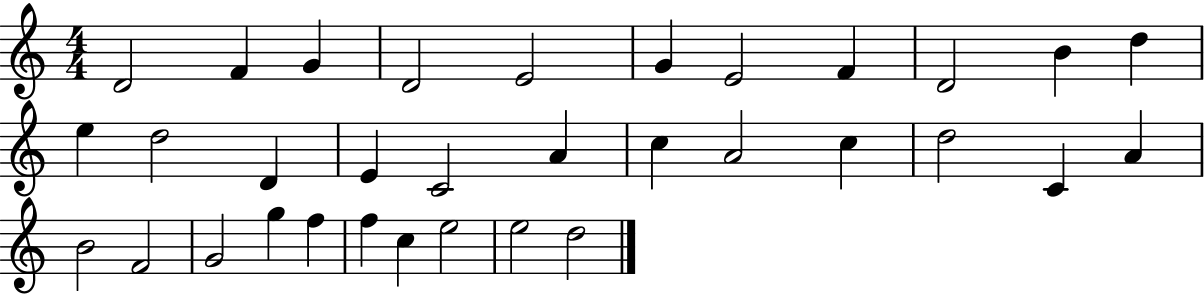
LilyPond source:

{
  \clef treble
  \numericTimeSignature
  \time 4/4
  \key c \major
  d'2 f'4 g'4 | d'2 e'2 | g'4 e'2 f'4 | d'2 b'4 d''4 | \break e''4 d''2 d'4 | e'4 c'2 a'4 | c''4 a'2 c''4 | d''2 c'4 a'4 | \break b'2 f'2 | g'2 g''4 f''4 | f''4 c''4 e''2 | e''2 d''2 | \break \bar "|."
}